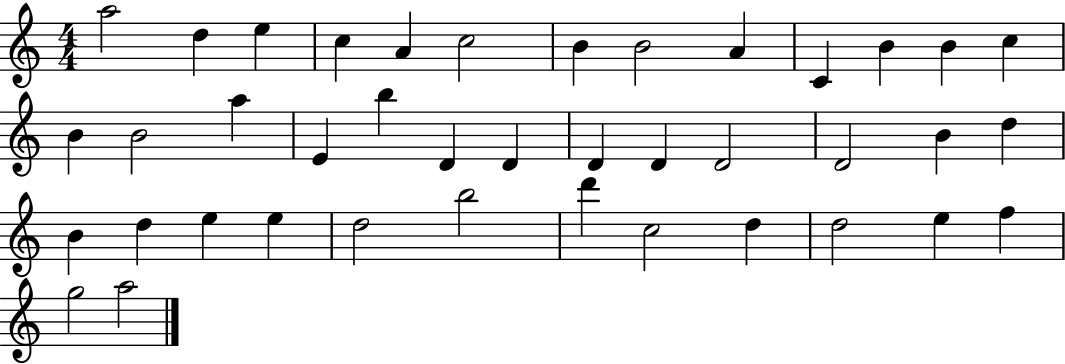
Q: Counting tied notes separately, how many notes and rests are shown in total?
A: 40